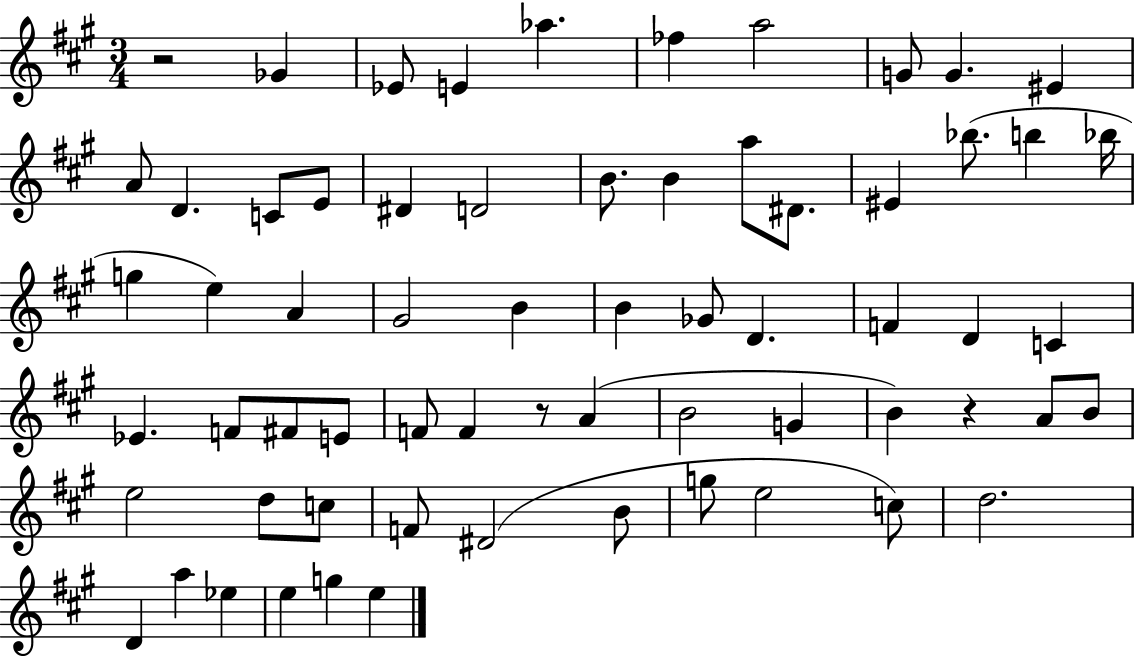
R/h Gb4/q Eb4/e E4/q Ab5/q. Fb5/q A5/h G4/e G4/q. E#4/q A4/e D4/q. C4/e E4/e D#4/q D4/h B4/e. B4/q A5/e D#4/e. E#4/q Bb5/e. B5/q Bb5/s G5/q E5/q A4/q G#4/h B4/q B4/q Gb4/e D4/q. F4/q D4/q C4/q Eb4/q. F4/e F#4/e E4/e F4/e F4/q R/e A4/q B4/h G4/q B4/q R/q A4/e B4/e E5/h D5/e C5/e F4/e D#4/h B4/e G5/e E5/h C5/e D5/h. D4/q A5/q Eb5/q E5/q G5/q E5/q